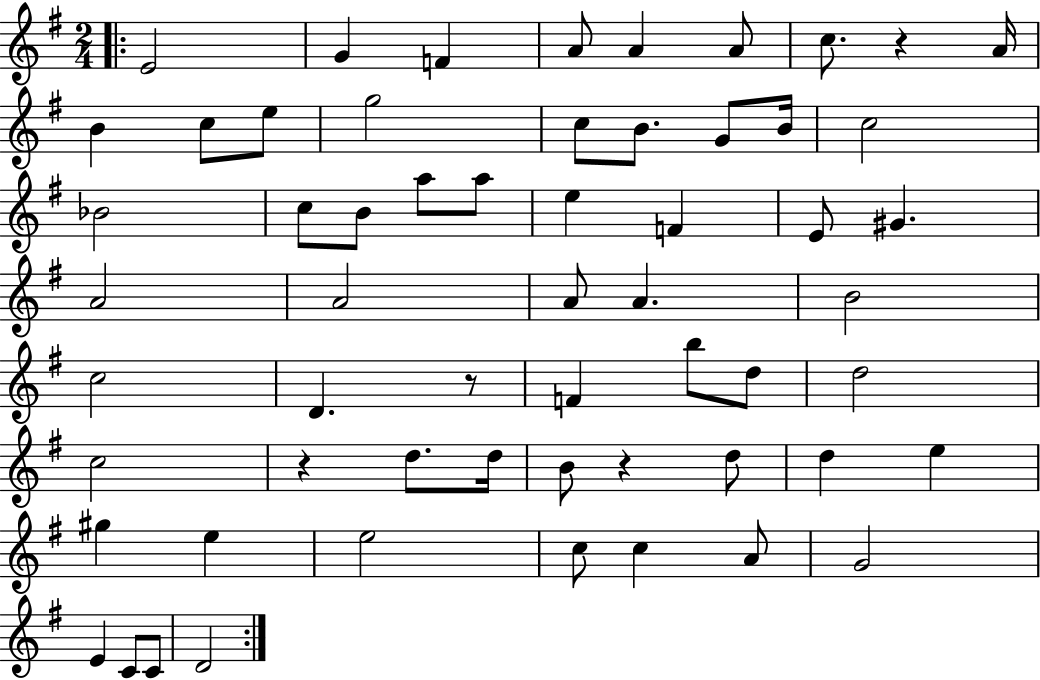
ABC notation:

X:1
T:
M:2/4
L:1/8
K:G
|: E4 | G2 =F2 | A A2 A | c3/2 z2 A/2 |
B2 c e | g4 | c B3/2 G B/2 | c4 |
_B4 | c B a a | e2 =F2 | E ^G3 |
A4 | A4 | A A3 | B4 |
c4 | D3 z | =F2 b d | d4 |
c4 | z2 d3/2 d/2 | B z2 d | d2 e2 |
^g2 e2 | e4 | c c2 A | G4 |
E2 C C | D4 :|